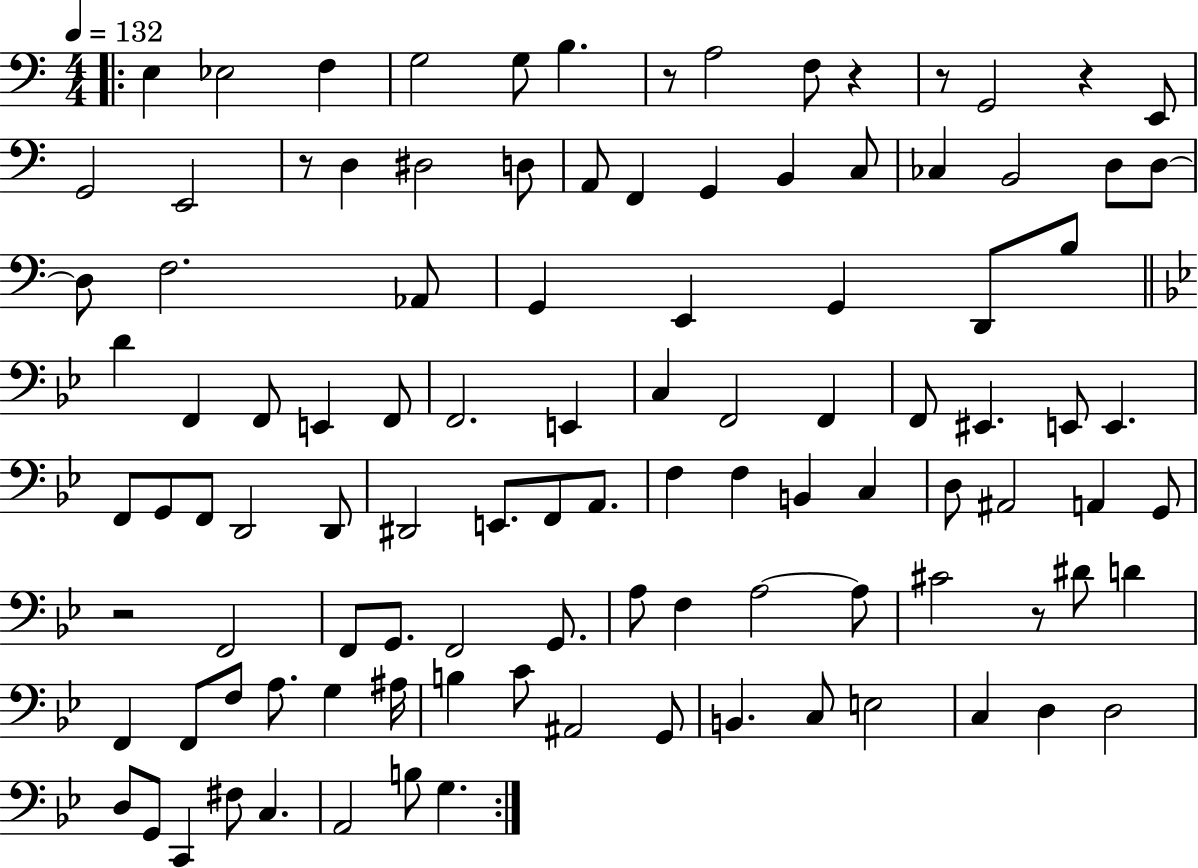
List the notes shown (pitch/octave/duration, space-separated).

E3/q Eb3/h F3/q G3/h G3/e B3/q. R/e A3/h F3/e R/q R/e G2/h R/q E2/e G2/h E2/h R/e D3/q D#3/h D3/e A2/e F2/q G2/q B2/q C3/e Cb3/q B2/h D3/e D3/e D3/e F3/h. Ab2/e G2/q E2/q G2/q D2/e B3/e D4/q F2/q F2/e E2/q F2/e F2/h. E2/q C3/q F2/h F2/q F2/e E#2/q. E2/e E2/q. F2/e G2/e F2/e D2/h D2/e D#2/h E2/e. F2/e A2/e. F3/q F3/q B2/q C3/q D3/e A#2/h A2/q G2/e R/h F2/h F2/e G2/e. F2/h G2/e. A3/e F3/q A3/h A3/e C#4/h R/e D#4/e D4/q F2/q F2/e F3/e A3/e. G3/q A#3/s B3/q C4/e A#2/h G2/e B2/q. C3/e E3/h C3/q D3/q D3/h D3/e G2/e C2/q F#3/e C3/q. A2/h B3/e G3/q.